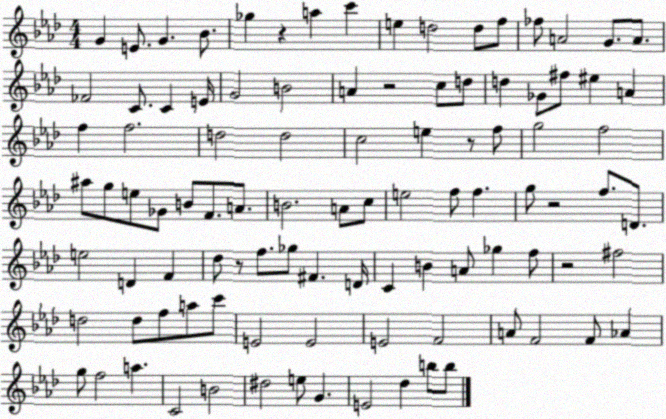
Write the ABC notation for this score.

X:1
T:
M:4/4
L:1/8
K:Ab
G2 =E3/2 G3 B3/2 | _g2 z2 =a2 c'2 | =e2 =d4 =d f | _f =A4 G3/2 =A3/2 |
_F4 C3/2 C2 =E/2 | G4 =B4 | =A2 z4 c =d | =d2 _G ^f ^e2 =A2 |
f2 f6 | =d4 =d4 | c4 =e2 z f | g4 f4 |
^a g =e _G =B F3/2 =A3/2 | =B6 =A c | =e4 f f3 | g z4 f3/2 =D3/2 |
=e4 =D2 F2 | d z f3/2 _g ^F3 =D/2 | C2 =B2 =A _g2 f | z4 ^f4 |
=d4 =d f =a c' | =E4 =E4 | =E4 F4 | =A F4 F _A2 |
g f4 =a3 | C4 =B4 | ^d4 =e G3 | =E4 d2 =b =b |]